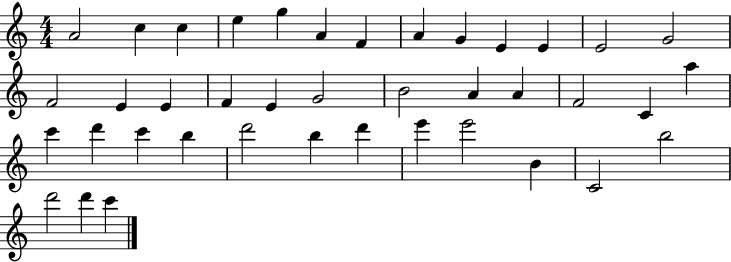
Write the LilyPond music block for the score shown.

{
  \clef treble
  \numericTimeSignature
  \time 4/4
  \key c \major
  a'2 c''4 c''4 | e''4 g''4 a'4 f'4 | a'4 g'4 e'4 e'4 | e'2 g'2 | \break f'2 e'4 e'4 | f'4 e'4 g'2 | b'2 a'4 a'4 | f'2 c'4 a''4 | \break c'''4 d'''4 c'''4 b''4 | d'''2 b''4 d'''4 | e'''4 e'''2 b'4 | c'2 b''2 | \break d'''2 d'''4 c'''4 | \bar "|."
}